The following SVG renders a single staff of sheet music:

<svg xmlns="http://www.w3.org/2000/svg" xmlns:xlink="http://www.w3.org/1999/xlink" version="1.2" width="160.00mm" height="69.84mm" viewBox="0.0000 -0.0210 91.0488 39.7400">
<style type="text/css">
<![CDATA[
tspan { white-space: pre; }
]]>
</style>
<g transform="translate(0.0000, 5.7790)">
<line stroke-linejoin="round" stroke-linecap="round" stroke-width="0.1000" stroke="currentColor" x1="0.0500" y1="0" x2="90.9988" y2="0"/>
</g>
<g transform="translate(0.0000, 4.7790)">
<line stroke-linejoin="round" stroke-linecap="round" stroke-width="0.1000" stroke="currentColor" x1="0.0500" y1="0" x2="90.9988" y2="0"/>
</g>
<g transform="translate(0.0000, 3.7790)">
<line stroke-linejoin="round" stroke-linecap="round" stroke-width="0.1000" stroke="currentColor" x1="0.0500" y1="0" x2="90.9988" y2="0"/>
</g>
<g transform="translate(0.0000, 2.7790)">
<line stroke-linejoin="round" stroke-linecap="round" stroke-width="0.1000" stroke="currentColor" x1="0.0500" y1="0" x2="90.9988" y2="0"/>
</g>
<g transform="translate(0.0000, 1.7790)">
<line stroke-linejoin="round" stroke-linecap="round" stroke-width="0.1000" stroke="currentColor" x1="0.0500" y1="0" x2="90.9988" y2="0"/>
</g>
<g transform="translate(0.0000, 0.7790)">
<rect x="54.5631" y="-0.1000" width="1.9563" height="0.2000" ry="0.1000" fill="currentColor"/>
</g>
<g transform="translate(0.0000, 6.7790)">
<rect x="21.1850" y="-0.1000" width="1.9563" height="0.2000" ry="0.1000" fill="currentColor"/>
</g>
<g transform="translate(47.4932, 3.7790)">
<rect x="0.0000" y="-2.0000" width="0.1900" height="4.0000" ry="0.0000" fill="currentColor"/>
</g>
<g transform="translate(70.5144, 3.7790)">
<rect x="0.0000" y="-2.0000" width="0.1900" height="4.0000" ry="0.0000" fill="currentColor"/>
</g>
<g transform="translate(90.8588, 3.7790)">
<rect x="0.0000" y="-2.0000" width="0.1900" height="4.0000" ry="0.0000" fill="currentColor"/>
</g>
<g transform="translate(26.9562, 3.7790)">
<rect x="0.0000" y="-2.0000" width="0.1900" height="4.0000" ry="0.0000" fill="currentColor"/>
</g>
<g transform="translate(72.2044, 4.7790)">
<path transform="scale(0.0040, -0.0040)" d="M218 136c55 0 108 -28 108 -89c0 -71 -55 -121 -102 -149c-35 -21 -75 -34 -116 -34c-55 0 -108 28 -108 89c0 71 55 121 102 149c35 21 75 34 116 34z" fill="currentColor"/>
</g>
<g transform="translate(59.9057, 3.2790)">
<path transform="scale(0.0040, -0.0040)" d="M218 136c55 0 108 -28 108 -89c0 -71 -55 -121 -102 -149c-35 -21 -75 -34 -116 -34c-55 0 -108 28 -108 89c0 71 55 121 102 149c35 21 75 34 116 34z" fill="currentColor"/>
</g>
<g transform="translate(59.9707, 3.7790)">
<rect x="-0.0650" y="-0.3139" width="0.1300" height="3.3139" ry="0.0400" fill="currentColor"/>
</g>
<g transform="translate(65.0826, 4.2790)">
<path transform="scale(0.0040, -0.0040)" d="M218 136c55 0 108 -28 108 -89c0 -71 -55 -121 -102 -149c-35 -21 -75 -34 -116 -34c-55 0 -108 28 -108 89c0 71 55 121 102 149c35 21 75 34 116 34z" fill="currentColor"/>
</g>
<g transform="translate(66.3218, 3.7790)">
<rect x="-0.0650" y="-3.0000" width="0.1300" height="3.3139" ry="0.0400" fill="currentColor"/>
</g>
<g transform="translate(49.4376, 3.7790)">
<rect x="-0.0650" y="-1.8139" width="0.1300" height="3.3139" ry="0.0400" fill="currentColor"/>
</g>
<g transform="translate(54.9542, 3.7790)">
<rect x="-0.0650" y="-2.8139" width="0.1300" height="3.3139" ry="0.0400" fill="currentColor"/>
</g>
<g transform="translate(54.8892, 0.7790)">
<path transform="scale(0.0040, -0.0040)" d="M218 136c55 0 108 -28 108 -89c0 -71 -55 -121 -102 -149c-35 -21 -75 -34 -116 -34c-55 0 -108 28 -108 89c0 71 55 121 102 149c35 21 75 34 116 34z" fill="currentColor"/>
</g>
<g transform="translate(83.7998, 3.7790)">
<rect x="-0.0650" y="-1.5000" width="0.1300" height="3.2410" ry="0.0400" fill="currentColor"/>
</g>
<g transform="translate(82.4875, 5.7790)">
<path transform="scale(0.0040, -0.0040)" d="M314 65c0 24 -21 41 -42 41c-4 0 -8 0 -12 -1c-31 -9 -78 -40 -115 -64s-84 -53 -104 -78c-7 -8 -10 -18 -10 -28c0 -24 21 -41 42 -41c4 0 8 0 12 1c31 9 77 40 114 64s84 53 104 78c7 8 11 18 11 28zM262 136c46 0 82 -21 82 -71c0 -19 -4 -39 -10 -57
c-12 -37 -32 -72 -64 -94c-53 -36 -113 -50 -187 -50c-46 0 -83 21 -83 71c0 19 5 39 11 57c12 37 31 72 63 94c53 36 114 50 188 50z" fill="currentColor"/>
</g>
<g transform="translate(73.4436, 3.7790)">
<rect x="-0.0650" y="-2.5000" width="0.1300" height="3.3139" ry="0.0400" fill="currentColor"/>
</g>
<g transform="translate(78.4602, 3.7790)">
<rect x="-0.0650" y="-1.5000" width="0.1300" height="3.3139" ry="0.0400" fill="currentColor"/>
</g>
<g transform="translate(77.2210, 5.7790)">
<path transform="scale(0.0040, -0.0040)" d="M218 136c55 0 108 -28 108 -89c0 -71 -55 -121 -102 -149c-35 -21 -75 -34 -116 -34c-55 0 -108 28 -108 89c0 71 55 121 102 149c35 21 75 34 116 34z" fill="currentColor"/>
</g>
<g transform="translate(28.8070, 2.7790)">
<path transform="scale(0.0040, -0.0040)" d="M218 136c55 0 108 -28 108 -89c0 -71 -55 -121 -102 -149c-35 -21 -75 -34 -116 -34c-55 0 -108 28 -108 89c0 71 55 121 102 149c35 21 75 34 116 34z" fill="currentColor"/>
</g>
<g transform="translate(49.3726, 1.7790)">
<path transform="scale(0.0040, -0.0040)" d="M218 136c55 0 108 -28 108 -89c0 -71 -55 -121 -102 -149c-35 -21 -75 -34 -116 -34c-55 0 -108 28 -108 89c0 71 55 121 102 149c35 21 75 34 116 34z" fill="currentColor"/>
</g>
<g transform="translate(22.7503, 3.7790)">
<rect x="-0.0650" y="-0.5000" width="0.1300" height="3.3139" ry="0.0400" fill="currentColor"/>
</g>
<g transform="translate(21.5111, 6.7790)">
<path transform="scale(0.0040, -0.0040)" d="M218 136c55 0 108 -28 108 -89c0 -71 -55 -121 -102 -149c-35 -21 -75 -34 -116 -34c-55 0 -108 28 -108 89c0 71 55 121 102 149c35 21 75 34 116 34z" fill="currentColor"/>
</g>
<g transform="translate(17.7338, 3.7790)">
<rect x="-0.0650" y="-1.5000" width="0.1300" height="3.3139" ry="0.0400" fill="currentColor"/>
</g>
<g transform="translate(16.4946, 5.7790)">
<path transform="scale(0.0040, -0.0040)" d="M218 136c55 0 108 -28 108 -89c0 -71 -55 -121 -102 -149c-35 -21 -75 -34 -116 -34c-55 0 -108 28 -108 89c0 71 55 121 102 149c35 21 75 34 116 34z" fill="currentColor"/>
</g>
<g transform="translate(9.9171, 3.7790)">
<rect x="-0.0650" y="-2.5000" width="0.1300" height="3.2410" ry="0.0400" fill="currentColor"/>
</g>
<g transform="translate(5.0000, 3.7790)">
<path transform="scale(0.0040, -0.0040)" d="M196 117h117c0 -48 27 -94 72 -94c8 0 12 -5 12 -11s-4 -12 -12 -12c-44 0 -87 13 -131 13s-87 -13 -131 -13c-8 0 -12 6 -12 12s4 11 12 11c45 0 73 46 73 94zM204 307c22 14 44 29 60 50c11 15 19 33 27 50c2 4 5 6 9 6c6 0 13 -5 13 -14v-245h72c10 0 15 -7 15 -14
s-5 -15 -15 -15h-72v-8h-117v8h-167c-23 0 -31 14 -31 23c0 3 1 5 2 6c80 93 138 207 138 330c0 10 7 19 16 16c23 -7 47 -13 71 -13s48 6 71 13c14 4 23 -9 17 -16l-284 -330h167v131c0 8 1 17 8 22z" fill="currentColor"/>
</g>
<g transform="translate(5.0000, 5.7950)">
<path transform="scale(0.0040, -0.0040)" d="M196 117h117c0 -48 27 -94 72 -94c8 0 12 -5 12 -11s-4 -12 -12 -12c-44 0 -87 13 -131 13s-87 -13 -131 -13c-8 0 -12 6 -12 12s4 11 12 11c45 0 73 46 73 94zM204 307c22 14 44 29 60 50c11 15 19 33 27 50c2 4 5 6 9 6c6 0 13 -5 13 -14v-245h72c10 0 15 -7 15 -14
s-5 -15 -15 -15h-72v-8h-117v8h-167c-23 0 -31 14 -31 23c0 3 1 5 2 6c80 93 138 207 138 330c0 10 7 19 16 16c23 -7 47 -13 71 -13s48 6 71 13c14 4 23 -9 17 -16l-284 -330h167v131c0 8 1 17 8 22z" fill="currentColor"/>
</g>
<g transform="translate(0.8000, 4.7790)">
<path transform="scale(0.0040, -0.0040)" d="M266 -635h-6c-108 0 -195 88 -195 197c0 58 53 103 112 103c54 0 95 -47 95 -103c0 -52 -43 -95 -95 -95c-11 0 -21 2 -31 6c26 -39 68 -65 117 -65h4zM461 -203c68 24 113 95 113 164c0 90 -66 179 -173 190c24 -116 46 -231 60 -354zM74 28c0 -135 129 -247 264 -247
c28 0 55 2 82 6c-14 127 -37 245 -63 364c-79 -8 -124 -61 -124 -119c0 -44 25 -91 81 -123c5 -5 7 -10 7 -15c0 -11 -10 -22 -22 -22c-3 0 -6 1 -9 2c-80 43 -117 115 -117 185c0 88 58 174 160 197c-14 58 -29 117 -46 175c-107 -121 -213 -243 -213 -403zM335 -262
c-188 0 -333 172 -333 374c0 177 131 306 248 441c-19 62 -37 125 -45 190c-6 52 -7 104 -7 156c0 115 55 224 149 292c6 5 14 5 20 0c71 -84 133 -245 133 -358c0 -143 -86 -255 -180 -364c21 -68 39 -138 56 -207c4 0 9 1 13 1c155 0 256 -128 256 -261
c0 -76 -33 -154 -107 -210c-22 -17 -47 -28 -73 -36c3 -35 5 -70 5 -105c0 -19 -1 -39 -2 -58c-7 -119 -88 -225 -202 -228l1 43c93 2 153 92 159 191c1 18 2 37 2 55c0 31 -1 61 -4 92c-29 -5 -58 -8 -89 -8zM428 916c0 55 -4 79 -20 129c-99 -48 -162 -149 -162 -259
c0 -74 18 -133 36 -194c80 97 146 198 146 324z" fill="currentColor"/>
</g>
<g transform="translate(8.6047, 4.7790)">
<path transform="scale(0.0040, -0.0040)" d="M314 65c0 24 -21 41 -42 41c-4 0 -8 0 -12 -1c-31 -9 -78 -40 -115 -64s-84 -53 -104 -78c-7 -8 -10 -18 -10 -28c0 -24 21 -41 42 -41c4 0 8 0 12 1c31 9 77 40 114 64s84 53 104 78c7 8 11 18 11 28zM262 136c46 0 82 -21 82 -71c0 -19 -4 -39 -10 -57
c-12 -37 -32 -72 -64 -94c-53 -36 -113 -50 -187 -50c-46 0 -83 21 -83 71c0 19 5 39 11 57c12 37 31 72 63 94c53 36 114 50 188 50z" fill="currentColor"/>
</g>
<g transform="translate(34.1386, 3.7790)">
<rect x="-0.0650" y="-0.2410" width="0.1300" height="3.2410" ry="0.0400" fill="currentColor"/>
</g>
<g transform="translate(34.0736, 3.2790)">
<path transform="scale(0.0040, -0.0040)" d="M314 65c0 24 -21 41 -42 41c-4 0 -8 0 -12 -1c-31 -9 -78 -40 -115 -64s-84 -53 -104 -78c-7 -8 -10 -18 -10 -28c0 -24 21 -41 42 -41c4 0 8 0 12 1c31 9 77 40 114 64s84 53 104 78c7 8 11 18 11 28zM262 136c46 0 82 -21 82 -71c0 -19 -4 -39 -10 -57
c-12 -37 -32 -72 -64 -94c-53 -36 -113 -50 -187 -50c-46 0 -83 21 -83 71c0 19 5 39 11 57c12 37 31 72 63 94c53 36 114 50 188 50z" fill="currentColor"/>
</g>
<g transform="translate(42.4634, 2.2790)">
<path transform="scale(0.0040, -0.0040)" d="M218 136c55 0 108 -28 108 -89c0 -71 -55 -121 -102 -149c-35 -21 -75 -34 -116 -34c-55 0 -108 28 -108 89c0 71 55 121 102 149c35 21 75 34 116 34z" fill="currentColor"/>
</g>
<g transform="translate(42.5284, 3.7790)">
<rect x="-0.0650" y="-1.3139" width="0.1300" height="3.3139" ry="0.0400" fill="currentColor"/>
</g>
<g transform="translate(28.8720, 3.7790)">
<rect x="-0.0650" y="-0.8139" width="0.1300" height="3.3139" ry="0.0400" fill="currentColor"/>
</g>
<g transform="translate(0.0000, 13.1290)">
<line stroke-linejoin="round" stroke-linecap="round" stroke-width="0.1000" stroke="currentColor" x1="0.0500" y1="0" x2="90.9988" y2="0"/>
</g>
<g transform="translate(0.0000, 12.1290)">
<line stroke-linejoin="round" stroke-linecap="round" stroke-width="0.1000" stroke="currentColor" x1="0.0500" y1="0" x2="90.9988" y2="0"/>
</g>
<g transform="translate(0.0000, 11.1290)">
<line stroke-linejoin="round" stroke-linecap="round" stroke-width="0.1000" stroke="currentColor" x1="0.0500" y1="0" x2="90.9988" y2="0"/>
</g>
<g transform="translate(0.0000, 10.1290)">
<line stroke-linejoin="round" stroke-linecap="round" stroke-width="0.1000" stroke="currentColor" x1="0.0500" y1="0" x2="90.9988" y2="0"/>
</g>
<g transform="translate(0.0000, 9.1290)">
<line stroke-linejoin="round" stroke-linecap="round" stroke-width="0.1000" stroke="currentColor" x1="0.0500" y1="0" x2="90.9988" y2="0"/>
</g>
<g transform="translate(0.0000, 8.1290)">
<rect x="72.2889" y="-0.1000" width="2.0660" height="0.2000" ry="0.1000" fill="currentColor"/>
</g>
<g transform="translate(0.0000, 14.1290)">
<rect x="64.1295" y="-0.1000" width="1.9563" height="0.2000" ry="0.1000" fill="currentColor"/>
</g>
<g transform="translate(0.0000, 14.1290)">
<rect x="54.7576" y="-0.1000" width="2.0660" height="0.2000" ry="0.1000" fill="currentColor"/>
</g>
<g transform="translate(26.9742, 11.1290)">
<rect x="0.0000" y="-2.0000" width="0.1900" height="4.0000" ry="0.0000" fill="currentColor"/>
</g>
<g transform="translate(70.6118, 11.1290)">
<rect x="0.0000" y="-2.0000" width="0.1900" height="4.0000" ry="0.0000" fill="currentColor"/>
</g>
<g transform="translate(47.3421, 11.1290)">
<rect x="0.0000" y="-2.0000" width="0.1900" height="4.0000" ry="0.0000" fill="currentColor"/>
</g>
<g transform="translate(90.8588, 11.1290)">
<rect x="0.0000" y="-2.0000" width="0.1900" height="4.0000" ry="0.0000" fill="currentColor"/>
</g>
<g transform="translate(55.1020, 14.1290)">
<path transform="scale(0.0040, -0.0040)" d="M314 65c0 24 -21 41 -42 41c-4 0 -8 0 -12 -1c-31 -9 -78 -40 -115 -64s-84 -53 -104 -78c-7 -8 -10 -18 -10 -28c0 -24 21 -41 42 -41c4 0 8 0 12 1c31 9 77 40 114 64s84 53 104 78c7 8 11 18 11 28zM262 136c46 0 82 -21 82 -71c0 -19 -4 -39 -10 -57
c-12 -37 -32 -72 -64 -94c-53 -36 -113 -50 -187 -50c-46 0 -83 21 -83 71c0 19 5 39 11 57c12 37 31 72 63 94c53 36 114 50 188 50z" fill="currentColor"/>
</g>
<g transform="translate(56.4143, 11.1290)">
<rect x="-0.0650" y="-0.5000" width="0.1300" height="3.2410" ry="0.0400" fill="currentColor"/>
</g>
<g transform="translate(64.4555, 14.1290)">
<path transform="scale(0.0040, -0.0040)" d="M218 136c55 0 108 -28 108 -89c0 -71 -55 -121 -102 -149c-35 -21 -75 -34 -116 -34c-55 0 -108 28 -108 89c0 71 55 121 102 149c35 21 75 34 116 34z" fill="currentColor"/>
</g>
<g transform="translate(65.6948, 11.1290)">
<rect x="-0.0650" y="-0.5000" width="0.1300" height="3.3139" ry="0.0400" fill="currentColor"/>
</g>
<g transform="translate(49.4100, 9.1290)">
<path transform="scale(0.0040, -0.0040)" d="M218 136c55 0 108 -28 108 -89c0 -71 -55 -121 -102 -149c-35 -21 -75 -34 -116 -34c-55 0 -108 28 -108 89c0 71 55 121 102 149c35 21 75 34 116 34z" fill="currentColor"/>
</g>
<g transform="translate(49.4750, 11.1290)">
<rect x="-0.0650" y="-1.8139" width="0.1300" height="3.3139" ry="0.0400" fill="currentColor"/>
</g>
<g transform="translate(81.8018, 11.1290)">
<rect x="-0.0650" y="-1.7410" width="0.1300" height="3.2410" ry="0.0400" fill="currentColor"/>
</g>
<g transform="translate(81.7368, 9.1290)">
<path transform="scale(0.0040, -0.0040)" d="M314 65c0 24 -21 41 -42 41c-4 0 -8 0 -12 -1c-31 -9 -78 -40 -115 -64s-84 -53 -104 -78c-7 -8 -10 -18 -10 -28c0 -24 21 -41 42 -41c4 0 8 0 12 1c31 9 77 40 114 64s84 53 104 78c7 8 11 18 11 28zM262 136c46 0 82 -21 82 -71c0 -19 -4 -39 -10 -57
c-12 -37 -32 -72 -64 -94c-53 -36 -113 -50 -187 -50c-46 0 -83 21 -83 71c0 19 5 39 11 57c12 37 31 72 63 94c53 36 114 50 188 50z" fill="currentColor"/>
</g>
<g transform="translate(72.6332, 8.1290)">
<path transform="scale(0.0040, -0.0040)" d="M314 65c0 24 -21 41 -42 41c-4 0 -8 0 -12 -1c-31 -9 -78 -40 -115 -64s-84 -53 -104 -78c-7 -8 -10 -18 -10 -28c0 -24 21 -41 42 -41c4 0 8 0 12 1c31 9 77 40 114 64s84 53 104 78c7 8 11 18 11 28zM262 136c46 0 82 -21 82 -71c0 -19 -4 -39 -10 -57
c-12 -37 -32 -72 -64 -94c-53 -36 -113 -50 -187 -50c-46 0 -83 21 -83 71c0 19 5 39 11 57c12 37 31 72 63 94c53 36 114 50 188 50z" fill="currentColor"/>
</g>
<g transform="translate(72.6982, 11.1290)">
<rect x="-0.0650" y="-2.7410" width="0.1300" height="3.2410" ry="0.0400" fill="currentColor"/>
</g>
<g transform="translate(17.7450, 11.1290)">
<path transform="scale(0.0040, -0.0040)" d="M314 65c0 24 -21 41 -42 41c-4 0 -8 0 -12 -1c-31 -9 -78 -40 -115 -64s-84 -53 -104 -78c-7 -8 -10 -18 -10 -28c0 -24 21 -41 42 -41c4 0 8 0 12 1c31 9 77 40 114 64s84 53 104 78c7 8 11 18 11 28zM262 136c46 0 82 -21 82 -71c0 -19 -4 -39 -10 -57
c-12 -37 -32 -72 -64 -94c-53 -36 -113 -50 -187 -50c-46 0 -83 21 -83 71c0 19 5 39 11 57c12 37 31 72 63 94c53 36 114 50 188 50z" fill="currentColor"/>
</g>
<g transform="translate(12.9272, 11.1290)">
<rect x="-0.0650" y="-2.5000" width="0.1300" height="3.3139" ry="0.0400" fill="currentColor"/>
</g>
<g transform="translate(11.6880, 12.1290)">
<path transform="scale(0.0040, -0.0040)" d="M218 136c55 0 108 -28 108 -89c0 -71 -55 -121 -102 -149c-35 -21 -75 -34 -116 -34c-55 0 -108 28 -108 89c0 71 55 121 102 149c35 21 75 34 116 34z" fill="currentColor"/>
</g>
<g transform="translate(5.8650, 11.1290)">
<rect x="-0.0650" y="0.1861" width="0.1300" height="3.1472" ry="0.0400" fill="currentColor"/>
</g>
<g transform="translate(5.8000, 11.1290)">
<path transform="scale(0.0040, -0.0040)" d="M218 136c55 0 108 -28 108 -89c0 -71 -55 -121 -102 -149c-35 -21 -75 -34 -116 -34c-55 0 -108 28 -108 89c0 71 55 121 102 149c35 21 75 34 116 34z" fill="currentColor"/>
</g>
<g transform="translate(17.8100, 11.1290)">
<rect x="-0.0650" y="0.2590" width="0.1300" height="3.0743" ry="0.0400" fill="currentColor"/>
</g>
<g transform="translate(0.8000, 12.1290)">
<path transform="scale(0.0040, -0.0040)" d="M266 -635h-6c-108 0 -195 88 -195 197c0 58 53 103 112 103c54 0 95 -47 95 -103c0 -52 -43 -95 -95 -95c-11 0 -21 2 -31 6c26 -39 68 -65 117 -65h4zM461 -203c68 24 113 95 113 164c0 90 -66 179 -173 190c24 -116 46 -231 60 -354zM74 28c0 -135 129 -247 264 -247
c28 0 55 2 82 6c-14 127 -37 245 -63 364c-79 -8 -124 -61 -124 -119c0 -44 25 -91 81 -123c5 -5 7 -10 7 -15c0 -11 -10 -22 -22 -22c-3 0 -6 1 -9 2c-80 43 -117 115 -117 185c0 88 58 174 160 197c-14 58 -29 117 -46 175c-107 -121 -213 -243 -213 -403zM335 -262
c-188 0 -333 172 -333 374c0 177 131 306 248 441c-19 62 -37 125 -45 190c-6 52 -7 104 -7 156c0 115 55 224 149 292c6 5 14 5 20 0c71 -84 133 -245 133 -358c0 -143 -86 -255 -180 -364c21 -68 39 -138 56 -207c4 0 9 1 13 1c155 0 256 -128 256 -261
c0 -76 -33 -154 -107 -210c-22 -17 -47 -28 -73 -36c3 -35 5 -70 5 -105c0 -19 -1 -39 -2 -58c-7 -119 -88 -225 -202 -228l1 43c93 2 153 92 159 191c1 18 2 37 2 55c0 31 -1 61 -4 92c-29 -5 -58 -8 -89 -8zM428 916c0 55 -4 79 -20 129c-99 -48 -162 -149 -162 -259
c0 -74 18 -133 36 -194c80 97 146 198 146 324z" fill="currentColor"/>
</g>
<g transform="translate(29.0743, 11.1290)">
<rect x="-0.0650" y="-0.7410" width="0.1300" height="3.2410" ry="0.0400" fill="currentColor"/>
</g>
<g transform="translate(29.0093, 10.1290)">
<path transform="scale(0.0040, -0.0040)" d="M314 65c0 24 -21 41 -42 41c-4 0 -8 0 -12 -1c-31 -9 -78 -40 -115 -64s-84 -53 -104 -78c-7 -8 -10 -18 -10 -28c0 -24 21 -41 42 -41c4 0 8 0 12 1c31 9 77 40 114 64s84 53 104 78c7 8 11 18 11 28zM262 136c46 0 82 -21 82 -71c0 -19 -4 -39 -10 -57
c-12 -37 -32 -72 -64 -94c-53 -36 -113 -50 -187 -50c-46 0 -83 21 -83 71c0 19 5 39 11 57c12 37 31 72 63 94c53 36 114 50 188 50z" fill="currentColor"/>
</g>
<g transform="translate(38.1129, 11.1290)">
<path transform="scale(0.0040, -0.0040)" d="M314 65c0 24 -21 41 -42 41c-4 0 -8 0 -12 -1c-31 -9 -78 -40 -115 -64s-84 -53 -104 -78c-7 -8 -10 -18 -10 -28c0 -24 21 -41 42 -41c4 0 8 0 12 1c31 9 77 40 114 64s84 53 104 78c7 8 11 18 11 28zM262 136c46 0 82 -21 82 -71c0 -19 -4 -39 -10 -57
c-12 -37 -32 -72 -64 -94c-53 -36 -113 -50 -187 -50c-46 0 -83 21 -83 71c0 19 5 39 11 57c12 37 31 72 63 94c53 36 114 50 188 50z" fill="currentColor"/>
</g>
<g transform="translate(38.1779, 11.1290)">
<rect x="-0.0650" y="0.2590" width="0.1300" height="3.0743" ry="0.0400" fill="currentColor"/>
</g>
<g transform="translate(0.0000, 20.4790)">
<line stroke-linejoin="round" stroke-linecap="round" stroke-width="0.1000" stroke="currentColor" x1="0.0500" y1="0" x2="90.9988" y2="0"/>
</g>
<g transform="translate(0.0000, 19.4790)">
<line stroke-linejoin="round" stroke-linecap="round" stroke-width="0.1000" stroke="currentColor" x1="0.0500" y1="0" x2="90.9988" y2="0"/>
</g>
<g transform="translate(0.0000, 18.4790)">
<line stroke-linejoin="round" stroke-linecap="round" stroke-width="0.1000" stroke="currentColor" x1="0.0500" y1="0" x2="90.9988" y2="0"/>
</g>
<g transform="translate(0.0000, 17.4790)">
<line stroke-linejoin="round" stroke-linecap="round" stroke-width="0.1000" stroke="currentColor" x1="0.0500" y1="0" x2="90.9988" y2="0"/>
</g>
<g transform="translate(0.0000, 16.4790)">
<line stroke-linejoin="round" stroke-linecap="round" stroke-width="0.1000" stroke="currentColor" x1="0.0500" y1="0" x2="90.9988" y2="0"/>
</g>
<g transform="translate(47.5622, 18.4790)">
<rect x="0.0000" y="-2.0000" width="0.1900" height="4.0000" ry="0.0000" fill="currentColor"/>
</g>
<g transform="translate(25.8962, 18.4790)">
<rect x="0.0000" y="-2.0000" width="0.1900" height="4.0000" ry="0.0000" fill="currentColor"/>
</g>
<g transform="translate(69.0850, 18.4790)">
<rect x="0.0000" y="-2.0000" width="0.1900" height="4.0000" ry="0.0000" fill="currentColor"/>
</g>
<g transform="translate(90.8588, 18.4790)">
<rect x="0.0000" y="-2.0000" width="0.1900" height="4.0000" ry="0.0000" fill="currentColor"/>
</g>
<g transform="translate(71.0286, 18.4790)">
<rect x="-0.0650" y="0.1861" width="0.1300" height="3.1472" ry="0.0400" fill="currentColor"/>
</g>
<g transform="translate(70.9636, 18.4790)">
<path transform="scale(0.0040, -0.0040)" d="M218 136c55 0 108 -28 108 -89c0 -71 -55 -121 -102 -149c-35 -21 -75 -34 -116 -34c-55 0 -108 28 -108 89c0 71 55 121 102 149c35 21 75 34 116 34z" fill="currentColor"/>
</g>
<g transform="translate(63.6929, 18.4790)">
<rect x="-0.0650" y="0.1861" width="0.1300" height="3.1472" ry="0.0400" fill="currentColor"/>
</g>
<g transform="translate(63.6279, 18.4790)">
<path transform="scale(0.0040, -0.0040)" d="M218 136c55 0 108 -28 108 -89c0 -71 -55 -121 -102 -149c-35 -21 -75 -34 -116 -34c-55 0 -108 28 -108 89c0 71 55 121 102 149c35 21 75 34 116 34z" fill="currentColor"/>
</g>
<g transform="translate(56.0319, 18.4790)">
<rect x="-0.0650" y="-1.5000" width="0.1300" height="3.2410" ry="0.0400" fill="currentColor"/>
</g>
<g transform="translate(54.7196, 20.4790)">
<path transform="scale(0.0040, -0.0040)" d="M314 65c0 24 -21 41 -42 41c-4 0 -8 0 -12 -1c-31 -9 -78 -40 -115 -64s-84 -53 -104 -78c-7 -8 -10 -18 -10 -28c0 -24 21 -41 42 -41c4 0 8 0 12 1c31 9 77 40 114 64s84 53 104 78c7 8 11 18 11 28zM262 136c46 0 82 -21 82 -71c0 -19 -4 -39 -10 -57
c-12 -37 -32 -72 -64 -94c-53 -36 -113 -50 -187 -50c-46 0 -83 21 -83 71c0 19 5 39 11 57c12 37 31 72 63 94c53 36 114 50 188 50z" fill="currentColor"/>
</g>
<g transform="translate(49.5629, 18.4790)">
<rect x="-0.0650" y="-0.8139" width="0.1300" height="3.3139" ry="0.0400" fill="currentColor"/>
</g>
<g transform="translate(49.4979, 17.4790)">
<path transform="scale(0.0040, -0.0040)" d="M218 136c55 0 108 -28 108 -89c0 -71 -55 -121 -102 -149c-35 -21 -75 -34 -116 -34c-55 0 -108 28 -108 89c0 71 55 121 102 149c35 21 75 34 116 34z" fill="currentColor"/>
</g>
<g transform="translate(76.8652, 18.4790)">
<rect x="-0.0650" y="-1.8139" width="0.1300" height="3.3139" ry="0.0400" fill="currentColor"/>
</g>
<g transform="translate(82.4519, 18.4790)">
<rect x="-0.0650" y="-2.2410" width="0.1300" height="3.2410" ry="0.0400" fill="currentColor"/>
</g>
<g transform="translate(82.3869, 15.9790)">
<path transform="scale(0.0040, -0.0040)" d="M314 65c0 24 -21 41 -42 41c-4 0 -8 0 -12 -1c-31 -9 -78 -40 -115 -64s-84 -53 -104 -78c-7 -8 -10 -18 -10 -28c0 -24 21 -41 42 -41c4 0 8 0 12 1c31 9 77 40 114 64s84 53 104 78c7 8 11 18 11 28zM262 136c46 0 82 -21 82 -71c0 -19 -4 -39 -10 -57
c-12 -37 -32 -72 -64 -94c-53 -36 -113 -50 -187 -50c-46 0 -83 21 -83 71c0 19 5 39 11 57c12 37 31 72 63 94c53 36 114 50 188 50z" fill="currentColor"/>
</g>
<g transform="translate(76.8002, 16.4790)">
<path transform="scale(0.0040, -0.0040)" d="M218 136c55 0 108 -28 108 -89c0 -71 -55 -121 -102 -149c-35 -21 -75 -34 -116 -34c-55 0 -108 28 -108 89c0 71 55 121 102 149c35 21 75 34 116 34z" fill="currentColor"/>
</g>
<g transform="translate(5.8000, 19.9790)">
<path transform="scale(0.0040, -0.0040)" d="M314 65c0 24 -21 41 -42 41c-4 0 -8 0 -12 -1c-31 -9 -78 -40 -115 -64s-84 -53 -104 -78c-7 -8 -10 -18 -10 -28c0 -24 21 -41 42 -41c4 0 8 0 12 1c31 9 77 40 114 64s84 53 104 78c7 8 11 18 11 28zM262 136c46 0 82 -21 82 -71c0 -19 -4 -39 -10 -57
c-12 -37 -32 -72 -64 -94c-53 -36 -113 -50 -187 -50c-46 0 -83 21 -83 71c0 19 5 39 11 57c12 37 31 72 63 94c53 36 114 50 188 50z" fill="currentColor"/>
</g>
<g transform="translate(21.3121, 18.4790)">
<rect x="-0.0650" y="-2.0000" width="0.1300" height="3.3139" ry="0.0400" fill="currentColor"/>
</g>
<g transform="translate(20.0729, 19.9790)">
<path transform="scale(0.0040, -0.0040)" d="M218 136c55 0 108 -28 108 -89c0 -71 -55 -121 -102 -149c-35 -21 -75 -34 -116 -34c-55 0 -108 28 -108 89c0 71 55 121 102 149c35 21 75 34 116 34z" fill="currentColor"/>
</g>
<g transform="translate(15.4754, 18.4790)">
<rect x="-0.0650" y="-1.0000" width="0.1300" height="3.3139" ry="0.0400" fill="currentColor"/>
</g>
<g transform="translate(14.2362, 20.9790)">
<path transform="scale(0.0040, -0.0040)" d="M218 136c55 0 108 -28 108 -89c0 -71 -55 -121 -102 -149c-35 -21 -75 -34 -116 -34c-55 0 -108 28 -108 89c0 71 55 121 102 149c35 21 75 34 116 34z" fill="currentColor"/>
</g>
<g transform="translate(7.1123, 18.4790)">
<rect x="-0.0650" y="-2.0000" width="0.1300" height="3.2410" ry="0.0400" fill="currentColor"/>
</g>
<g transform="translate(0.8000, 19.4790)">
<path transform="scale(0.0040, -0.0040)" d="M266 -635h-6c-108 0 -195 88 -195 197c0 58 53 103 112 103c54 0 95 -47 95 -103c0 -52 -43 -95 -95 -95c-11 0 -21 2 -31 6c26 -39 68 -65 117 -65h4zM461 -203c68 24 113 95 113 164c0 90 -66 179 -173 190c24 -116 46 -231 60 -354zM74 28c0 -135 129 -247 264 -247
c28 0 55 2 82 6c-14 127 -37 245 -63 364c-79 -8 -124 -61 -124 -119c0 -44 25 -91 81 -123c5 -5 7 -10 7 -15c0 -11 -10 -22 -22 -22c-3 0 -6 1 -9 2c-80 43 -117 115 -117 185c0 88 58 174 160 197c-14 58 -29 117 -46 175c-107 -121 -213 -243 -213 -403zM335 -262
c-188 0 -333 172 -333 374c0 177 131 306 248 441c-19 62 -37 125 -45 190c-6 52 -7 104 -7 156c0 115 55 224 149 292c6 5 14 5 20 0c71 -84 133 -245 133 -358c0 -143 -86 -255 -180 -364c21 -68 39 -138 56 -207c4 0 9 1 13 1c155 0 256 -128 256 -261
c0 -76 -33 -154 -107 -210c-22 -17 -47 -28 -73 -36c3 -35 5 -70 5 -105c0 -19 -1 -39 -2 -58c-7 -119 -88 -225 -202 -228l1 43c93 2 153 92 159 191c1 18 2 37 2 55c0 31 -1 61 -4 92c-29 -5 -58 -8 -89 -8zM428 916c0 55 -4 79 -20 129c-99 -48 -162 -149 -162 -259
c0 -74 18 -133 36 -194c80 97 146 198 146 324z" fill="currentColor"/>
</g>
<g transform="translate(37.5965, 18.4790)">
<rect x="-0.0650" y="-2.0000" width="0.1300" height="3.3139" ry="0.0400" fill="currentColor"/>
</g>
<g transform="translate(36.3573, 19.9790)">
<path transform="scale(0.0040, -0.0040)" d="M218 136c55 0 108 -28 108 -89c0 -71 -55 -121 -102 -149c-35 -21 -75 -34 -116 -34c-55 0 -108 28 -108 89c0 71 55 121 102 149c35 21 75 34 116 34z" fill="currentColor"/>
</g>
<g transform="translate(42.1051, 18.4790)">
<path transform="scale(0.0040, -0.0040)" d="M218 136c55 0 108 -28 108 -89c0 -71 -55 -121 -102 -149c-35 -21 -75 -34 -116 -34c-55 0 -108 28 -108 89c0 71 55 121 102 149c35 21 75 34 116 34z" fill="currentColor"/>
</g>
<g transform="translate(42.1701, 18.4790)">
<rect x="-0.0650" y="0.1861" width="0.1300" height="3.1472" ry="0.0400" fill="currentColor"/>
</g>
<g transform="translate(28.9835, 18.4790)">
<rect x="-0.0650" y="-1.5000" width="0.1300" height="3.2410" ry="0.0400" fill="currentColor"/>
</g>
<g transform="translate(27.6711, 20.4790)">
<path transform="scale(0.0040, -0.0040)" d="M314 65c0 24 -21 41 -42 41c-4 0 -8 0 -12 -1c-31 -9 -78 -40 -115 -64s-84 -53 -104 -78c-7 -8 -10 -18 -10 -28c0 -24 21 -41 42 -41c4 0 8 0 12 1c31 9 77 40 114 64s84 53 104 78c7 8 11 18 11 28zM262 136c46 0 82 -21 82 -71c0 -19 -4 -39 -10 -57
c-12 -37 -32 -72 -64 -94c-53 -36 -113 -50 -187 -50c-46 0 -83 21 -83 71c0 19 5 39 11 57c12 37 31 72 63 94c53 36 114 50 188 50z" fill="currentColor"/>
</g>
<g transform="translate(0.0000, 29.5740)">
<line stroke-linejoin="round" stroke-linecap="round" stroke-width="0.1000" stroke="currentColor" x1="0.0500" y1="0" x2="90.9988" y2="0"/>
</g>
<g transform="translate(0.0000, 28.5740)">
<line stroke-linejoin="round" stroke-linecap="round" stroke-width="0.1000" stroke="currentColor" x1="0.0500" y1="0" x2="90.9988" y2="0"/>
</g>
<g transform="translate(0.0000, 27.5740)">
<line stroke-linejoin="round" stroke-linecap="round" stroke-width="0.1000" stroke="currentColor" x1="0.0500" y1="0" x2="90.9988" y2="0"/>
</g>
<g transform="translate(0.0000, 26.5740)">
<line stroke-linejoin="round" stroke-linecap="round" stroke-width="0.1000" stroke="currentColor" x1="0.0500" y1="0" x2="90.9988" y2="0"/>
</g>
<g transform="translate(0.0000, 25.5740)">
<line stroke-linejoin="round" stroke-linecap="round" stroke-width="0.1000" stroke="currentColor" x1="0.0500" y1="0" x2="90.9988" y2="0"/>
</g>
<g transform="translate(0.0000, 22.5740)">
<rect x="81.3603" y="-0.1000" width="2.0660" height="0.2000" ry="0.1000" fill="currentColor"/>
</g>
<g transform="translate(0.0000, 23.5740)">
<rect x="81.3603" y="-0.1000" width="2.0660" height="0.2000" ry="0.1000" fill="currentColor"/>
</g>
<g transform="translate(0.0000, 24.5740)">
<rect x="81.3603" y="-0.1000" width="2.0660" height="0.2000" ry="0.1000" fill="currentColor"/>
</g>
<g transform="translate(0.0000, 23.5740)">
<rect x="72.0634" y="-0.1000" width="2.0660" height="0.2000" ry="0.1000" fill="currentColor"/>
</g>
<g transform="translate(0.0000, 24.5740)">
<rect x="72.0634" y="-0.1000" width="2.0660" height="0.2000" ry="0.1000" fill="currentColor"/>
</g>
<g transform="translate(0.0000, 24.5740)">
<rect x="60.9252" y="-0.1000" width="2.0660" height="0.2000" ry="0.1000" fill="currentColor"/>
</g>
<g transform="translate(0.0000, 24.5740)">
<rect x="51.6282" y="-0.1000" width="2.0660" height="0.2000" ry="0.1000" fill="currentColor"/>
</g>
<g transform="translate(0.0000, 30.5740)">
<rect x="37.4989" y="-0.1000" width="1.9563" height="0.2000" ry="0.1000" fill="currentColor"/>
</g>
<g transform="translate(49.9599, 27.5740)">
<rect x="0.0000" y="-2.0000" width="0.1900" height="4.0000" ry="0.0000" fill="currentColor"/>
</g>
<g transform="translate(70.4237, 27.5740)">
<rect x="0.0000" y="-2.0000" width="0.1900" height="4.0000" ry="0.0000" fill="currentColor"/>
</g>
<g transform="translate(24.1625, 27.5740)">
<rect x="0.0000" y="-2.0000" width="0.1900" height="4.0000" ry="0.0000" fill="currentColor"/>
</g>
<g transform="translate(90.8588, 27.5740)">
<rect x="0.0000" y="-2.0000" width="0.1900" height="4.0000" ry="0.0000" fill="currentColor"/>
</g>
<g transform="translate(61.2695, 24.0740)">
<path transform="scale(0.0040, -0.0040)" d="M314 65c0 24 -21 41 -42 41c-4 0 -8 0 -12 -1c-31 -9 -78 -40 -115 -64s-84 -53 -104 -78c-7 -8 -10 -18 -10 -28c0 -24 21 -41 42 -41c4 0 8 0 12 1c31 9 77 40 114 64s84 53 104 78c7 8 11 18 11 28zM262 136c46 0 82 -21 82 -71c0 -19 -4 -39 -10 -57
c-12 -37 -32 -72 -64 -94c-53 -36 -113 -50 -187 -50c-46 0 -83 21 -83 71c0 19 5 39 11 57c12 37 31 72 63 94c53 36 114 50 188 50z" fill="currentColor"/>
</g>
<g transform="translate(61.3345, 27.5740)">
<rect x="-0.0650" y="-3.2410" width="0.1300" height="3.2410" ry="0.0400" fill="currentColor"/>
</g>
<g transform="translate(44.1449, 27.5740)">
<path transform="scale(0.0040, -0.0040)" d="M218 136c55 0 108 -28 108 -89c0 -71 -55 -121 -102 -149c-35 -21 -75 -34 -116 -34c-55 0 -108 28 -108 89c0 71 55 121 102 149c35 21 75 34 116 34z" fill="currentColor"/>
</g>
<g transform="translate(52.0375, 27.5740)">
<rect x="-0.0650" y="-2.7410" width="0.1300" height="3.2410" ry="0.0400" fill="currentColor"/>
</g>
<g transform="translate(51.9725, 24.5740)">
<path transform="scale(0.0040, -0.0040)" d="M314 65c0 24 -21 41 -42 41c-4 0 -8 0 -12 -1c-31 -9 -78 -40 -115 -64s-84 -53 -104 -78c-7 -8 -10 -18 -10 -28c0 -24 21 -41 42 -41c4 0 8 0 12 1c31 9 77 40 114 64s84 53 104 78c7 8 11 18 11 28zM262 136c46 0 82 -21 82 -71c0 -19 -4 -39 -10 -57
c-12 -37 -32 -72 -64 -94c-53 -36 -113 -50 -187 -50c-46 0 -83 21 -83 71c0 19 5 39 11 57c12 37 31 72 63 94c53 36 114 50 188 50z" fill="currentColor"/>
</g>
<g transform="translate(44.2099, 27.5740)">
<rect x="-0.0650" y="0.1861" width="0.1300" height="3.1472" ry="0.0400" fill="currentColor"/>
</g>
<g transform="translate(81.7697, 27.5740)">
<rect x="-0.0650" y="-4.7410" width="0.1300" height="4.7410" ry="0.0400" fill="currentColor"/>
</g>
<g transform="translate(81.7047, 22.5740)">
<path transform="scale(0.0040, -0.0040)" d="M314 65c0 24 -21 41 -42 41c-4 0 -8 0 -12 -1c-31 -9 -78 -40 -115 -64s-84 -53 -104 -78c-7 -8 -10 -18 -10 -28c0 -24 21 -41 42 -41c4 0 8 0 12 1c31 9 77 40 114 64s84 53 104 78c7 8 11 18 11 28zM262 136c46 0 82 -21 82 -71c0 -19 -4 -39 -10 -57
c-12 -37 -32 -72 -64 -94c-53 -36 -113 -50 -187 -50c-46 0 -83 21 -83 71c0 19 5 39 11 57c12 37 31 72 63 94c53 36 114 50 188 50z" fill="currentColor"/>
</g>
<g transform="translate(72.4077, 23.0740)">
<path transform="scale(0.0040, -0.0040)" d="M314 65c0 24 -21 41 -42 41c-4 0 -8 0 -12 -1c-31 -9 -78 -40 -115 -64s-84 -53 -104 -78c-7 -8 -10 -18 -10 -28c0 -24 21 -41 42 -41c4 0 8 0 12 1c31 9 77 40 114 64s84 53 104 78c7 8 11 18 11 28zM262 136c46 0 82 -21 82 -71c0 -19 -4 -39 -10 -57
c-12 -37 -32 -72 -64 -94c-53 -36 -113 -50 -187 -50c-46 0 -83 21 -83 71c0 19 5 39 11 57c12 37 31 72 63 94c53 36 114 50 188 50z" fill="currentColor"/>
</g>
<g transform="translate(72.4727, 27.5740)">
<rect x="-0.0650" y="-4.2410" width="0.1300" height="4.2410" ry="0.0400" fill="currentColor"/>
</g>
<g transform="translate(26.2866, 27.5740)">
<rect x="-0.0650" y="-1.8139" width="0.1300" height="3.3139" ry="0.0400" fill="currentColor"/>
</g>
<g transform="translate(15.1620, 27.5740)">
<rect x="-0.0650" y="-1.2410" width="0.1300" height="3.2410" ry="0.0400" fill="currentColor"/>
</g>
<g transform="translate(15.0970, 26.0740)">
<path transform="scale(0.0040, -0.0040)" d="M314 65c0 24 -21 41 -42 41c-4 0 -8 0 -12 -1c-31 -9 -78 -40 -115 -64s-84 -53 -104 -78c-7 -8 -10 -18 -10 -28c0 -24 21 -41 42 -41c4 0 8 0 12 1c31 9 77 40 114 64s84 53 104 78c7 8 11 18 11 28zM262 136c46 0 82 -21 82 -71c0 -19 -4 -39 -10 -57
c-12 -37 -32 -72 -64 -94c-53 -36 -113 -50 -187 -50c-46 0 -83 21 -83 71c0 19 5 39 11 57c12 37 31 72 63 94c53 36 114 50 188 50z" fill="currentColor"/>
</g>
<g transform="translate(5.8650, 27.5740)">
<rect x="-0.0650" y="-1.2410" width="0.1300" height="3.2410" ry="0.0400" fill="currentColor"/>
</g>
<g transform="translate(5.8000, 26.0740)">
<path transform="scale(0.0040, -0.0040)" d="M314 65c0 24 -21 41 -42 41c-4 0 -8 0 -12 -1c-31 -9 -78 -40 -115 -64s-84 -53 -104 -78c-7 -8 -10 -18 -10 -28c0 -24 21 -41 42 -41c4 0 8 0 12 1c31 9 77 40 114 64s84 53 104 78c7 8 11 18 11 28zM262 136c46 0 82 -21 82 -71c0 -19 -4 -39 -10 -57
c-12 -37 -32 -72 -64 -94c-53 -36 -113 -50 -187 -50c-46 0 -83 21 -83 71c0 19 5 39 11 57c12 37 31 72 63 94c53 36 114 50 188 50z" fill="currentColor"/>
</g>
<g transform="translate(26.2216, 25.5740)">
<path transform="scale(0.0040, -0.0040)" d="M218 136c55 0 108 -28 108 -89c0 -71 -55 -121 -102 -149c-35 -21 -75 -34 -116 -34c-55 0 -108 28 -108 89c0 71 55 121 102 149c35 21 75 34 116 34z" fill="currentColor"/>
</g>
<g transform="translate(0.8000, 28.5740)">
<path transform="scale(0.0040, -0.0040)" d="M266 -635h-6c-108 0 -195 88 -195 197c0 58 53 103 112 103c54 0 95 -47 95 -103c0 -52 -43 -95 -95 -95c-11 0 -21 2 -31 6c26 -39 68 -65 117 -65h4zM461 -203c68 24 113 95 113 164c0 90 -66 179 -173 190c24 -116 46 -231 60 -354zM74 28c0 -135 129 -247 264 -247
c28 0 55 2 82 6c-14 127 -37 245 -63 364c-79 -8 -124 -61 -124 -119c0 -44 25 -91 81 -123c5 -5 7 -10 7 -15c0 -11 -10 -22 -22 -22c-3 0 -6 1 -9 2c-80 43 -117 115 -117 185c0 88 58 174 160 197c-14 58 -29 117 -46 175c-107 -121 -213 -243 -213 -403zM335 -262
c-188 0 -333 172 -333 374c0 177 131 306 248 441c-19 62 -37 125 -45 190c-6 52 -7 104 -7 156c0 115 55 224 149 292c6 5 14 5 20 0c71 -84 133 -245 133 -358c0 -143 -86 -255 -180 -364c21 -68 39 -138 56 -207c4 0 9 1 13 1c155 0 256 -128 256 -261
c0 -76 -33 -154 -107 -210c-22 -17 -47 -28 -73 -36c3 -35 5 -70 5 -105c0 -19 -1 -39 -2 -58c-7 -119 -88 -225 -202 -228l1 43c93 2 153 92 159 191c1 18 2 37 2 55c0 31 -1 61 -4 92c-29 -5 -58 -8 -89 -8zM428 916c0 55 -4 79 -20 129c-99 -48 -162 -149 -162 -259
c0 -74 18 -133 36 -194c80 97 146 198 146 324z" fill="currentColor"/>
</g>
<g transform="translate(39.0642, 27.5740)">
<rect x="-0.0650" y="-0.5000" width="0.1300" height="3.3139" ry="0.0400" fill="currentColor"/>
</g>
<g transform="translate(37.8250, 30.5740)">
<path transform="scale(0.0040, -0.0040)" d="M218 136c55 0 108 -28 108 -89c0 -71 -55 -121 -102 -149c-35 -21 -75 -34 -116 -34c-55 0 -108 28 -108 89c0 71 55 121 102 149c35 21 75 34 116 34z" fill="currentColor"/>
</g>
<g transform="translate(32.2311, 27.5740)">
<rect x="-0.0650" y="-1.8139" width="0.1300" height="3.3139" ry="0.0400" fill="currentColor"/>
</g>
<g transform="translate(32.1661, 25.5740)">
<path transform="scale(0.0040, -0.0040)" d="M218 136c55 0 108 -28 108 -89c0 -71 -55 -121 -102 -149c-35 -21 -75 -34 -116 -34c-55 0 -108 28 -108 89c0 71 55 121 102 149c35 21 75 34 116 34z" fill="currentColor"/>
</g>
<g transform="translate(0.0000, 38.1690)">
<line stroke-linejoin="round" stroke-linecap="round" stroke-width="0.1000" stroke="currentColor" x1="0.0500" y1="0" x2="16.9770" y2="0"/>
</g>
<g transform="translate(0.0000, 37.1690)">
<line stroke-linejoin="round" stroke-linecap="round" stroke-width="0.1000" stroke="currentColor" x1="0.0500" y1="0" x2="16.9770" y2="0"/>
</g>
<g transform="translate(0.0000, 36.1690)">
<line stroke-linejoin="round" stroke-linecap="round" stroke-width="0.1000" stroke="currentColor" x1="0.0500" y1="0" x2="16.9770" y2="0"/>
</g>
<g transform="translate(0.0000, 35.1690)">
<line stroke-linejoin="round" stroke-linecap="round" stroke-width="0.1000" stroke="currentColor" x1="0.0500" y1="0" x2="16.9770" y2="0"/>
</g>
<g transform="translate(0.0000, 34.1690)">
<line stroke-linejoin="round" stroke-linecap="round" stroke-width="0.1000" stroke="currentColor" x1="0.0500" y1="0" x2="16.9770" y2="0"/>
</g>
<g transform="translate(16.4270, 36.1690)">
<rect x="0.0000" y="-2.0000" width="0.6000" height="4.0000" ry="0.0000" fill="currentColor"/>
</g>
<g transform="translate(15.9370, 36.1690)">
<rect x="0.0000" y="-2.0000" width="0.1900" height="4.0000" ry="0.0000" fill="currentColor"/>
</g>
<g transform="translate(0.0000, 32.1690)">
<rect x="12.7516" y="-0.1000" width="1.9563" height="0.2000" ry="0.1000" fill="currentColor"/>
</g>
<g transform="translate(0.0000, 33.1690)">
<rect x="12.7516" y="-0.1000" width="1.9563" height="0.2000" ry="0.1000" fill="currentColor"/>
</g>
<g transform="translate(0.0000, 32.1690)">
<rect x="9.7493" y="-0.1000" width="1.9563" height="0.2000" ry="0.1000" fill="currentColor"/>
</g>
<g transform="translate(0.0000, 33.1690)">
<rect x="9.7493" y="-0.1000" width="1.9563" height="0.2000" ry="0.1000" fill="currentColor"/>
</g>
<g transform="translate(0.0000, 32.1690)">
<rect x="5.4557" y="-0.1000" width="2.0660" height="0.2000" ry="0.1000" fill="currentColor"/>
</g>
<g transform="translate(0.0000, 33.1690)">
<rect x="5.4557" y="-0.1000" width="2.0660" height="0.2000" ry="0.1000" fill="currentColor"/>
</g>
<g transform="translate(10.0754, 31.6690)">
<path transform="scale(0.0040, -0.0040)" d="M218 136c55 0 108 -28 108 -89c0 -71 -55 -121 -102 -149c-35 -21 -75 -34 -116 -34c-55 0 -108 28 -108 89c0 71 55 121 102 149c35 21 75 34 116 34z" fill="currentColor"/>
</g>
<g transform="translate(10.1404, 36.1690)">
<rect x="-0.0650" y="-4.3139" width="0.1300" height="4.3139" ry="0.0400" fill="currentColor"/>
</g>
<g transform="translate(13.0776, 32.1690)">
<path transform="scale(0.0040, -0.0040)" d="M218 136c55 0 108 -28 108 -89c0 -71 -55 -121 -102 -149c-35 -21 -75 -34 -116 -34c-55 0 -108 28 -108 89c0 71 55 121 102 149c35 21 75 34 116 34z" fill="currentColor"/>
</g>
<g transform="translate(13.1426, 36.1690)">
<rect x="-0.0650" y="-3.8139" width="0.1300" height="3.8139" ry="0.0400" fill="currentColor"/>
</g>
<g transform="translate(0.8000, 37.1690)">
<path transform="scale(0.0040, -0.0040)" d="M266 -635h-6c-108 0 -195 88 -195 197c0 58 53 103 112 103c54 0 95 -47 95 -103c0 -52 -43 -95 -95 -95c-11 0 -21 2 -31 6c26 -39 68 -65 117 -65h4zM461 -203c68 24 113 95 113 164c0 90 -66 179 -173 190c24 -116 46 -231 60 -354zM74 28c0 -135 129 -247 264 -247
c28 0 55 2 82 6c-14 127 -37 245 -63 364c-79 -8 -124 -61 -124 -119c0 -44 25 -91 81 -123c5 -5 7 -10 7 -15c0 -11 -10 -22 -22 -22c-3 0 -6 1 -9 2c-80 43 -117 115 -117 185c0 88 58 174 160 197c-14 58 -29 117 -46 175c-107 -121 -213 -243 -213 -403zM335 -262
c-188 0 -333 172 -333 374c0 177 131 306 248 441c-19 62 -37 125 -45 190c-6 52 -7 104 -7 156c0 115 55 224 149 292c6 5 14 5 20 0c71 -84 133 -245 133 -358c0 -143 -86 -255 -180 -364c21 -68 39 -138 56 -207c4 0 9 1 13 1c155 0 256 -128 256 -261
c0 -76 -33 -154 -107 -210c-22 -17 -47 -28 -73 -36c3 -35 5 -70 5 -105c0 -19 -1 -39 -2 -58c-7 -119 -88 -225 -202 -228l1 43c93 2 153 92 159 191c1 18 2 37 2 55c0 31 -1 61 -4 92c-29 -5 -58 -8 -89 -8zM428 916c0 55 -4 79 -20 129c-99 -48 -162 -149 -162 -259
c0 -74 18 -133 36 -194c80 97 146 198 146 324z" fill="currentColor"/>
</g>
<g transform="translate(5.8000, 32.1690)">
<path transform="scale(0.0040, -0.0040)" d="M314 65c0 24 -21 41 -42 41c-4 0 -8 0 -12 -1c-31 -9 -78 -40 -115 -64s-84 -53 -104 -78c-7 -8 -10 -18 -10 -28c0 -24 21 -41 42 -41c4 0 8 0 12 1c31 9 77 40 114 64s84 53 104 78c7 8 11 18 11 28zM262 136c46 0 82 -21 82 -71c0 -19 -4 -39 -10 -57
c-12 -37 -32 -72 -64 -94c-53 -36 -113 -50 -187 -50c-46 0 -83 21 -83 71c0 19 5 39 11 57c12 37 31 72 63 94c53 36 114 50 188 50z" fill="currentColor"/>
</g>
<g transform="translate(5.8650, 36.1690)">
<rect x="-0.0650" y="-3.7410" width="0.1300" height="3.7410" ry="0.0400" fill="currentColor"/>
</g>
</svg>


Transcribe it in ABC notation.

X:1
T:
M:4/4
L:1/8
K:C
G4 E2 C2 | d2 c4 e2 | f2 a2 c2 A2 | G2 E2 E4 |
B2 G2 B4 | d4 B4 | f2 C4 C2 | a4 f4 |
F4 D2 F2 | E4 F2 B2 | d2 E4 B2 | B2 f2 g4 |
e4 e4 | f2 f2 C2 B2 | a4 b4 | d'4 e'4 |
c'4 d'2 c'2 |]